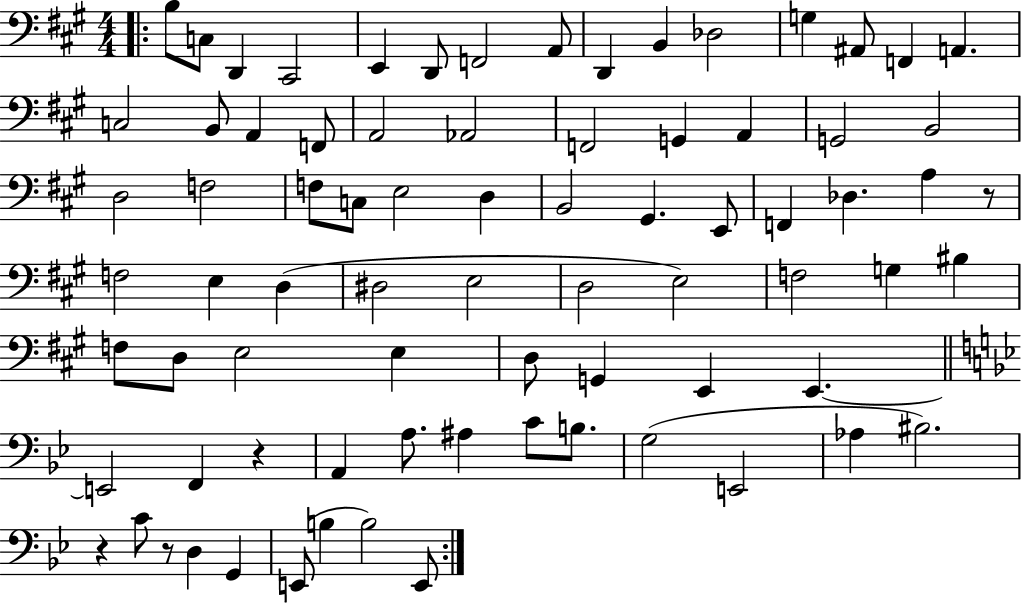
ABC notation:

X:1
T:
M:4/4
L:1/8
K:A clef=bass
|: B, =C, D,,2 ^C,,4 | E,,2 D,, =F,,4 A,, | D,,2 B,,2 _D,4 | =G,2 ^A,, =F,,2 =A,,3 |
=C,4 B,, A,,2 =F,, | A,,4 _A,,4 | =F,,4 =G,,2 A,,2 | =G,,4 B,,4 |
D,4 =F,4 | =F, =C, E,4 D,2 | B,,4 G,,3 E,, | =F,,2 _D,3 A,2 z |
=F,4 E,2 (D,2 | ^D,4 E,4 | D,4 E,4) | =F,4 =G,2 ^B,2 |
=F, D, E,4 E,2 | D, =G,,2 E,,2 E,,3- ||
K:Bb clef=bass
=E,,4 F,,2 z2 | A,,2 A,3/2 ^A,2 C =B,3/2 | (G,4 =E,,4 | _A,2 ^B,6) |
z2 C z D,2 G,,2 | (=E,, =B,2 =B,4) =E,, :|